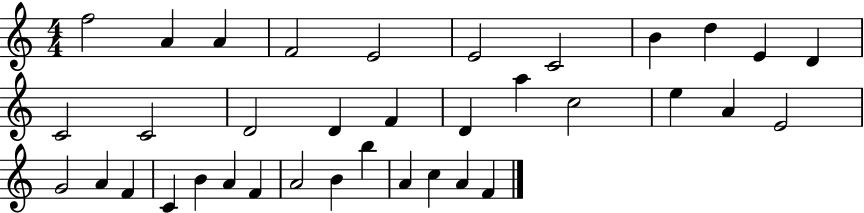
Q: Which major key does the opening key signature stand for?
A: C major